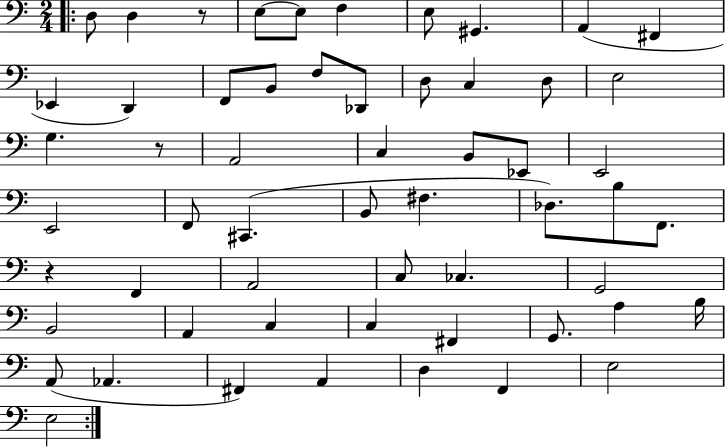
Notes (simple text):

D3/e D3/q R/e E3/e E3/e F3/q E3/e G#2/q. A2/q F#2/q Eb2/q D2/q F2/e B2/e F3/e Db2/e D3/e C3/q D3/e E3/h G3/q. R/e A2/h C3/q B2/e Eb2/e E2/h E2/h F2/e C#2/q. B2/e F#3/q. Db3/e. B3/e F2/e. R/q F2/q A2/h C3/e Cb3/q. G2/h B2/h A2/q C3/q C3/q F#2/q G2/e. A3/q B3/s A2/e Ab2/q. F#2/q A2/q D3/q F2/q E3/h E3/h